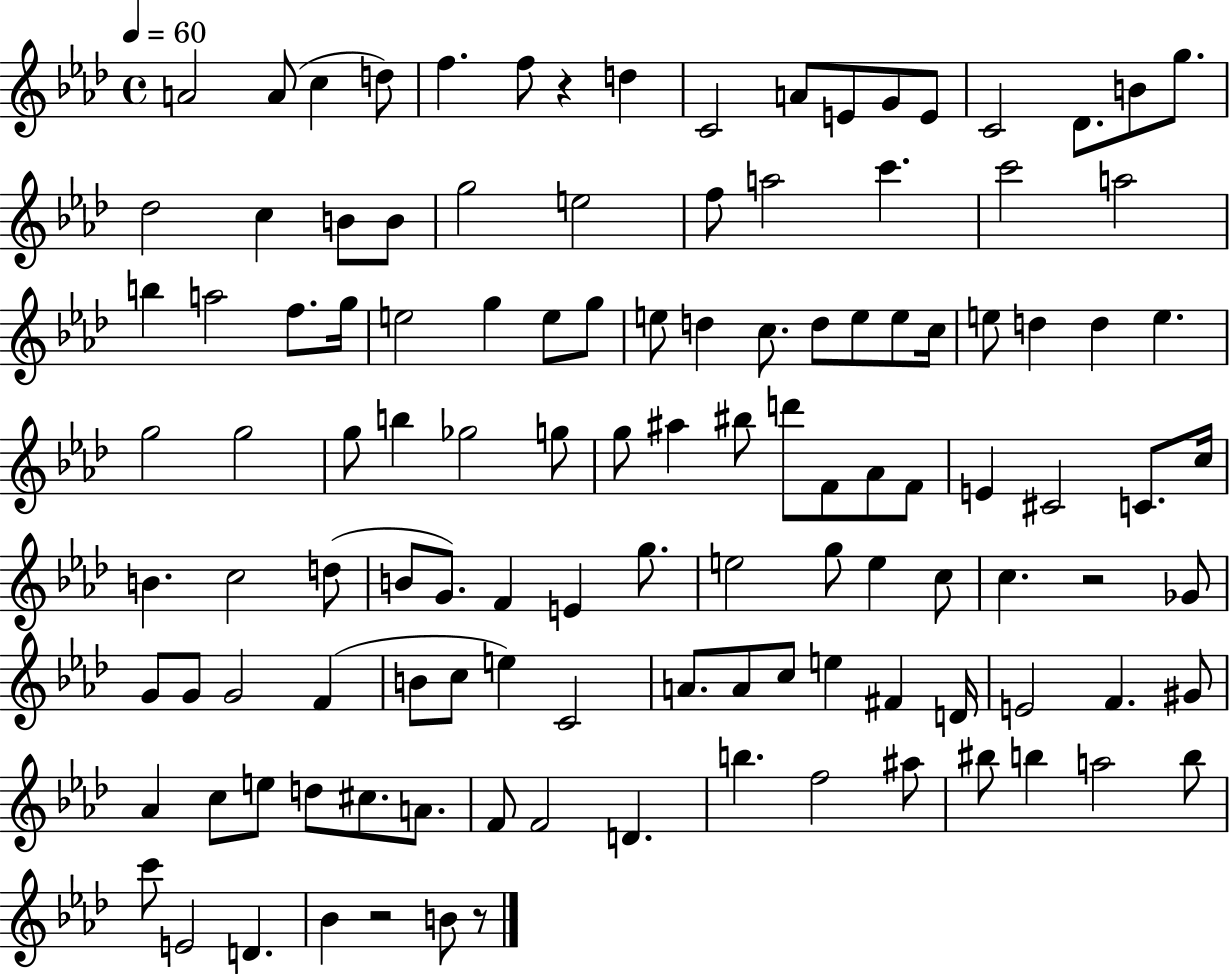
A4/h A4/e C5/q D5/e F5/q. F5/e R/q D5/q C4/h A4/e E4/e G4/e E4/e C4/h Db4/e. B4/e G5/e. Db5/h C5/q B4/e B4/e G5/h E5/h F5/e A5/h C6/q. C6/h A5/h B5/q A5/h F5/e. G5/s E5/h G5/q E5/e G5/e E5/e D5/q C5/e. D5/e E5/e E5/e C5/s E5/e D5/q D5/q E5/q. G5/h G5/h G5/e B5/q Gb5/h G5/e G5/e A#5/q B#5/e D6/e F4/e Ab4/e F4/e E4/q C#4/h C4/e. C5/s B4/q. C5/h D5/e B4/e G4/e. F4/q E4/q G5/e. E5/h G5/e E5/q C5/e C5/q. R/h Gb4/e G4/e G4/e G4/h F4/q B4/e C5/e E5/q C4/h A4/e. A4/e C5/e E5/q F#4/q D4/s E4/h F4/q. G#4/e Ab4/q C5/e E5/e D5/e C#5/e. A4/e. F4/e F4/h D4/q. B5/q. F5/h A#5/e B#5/e B5/q A5/h B5/e C6/e E4/h D4/q. Bb4/q R/h B4/e R/e